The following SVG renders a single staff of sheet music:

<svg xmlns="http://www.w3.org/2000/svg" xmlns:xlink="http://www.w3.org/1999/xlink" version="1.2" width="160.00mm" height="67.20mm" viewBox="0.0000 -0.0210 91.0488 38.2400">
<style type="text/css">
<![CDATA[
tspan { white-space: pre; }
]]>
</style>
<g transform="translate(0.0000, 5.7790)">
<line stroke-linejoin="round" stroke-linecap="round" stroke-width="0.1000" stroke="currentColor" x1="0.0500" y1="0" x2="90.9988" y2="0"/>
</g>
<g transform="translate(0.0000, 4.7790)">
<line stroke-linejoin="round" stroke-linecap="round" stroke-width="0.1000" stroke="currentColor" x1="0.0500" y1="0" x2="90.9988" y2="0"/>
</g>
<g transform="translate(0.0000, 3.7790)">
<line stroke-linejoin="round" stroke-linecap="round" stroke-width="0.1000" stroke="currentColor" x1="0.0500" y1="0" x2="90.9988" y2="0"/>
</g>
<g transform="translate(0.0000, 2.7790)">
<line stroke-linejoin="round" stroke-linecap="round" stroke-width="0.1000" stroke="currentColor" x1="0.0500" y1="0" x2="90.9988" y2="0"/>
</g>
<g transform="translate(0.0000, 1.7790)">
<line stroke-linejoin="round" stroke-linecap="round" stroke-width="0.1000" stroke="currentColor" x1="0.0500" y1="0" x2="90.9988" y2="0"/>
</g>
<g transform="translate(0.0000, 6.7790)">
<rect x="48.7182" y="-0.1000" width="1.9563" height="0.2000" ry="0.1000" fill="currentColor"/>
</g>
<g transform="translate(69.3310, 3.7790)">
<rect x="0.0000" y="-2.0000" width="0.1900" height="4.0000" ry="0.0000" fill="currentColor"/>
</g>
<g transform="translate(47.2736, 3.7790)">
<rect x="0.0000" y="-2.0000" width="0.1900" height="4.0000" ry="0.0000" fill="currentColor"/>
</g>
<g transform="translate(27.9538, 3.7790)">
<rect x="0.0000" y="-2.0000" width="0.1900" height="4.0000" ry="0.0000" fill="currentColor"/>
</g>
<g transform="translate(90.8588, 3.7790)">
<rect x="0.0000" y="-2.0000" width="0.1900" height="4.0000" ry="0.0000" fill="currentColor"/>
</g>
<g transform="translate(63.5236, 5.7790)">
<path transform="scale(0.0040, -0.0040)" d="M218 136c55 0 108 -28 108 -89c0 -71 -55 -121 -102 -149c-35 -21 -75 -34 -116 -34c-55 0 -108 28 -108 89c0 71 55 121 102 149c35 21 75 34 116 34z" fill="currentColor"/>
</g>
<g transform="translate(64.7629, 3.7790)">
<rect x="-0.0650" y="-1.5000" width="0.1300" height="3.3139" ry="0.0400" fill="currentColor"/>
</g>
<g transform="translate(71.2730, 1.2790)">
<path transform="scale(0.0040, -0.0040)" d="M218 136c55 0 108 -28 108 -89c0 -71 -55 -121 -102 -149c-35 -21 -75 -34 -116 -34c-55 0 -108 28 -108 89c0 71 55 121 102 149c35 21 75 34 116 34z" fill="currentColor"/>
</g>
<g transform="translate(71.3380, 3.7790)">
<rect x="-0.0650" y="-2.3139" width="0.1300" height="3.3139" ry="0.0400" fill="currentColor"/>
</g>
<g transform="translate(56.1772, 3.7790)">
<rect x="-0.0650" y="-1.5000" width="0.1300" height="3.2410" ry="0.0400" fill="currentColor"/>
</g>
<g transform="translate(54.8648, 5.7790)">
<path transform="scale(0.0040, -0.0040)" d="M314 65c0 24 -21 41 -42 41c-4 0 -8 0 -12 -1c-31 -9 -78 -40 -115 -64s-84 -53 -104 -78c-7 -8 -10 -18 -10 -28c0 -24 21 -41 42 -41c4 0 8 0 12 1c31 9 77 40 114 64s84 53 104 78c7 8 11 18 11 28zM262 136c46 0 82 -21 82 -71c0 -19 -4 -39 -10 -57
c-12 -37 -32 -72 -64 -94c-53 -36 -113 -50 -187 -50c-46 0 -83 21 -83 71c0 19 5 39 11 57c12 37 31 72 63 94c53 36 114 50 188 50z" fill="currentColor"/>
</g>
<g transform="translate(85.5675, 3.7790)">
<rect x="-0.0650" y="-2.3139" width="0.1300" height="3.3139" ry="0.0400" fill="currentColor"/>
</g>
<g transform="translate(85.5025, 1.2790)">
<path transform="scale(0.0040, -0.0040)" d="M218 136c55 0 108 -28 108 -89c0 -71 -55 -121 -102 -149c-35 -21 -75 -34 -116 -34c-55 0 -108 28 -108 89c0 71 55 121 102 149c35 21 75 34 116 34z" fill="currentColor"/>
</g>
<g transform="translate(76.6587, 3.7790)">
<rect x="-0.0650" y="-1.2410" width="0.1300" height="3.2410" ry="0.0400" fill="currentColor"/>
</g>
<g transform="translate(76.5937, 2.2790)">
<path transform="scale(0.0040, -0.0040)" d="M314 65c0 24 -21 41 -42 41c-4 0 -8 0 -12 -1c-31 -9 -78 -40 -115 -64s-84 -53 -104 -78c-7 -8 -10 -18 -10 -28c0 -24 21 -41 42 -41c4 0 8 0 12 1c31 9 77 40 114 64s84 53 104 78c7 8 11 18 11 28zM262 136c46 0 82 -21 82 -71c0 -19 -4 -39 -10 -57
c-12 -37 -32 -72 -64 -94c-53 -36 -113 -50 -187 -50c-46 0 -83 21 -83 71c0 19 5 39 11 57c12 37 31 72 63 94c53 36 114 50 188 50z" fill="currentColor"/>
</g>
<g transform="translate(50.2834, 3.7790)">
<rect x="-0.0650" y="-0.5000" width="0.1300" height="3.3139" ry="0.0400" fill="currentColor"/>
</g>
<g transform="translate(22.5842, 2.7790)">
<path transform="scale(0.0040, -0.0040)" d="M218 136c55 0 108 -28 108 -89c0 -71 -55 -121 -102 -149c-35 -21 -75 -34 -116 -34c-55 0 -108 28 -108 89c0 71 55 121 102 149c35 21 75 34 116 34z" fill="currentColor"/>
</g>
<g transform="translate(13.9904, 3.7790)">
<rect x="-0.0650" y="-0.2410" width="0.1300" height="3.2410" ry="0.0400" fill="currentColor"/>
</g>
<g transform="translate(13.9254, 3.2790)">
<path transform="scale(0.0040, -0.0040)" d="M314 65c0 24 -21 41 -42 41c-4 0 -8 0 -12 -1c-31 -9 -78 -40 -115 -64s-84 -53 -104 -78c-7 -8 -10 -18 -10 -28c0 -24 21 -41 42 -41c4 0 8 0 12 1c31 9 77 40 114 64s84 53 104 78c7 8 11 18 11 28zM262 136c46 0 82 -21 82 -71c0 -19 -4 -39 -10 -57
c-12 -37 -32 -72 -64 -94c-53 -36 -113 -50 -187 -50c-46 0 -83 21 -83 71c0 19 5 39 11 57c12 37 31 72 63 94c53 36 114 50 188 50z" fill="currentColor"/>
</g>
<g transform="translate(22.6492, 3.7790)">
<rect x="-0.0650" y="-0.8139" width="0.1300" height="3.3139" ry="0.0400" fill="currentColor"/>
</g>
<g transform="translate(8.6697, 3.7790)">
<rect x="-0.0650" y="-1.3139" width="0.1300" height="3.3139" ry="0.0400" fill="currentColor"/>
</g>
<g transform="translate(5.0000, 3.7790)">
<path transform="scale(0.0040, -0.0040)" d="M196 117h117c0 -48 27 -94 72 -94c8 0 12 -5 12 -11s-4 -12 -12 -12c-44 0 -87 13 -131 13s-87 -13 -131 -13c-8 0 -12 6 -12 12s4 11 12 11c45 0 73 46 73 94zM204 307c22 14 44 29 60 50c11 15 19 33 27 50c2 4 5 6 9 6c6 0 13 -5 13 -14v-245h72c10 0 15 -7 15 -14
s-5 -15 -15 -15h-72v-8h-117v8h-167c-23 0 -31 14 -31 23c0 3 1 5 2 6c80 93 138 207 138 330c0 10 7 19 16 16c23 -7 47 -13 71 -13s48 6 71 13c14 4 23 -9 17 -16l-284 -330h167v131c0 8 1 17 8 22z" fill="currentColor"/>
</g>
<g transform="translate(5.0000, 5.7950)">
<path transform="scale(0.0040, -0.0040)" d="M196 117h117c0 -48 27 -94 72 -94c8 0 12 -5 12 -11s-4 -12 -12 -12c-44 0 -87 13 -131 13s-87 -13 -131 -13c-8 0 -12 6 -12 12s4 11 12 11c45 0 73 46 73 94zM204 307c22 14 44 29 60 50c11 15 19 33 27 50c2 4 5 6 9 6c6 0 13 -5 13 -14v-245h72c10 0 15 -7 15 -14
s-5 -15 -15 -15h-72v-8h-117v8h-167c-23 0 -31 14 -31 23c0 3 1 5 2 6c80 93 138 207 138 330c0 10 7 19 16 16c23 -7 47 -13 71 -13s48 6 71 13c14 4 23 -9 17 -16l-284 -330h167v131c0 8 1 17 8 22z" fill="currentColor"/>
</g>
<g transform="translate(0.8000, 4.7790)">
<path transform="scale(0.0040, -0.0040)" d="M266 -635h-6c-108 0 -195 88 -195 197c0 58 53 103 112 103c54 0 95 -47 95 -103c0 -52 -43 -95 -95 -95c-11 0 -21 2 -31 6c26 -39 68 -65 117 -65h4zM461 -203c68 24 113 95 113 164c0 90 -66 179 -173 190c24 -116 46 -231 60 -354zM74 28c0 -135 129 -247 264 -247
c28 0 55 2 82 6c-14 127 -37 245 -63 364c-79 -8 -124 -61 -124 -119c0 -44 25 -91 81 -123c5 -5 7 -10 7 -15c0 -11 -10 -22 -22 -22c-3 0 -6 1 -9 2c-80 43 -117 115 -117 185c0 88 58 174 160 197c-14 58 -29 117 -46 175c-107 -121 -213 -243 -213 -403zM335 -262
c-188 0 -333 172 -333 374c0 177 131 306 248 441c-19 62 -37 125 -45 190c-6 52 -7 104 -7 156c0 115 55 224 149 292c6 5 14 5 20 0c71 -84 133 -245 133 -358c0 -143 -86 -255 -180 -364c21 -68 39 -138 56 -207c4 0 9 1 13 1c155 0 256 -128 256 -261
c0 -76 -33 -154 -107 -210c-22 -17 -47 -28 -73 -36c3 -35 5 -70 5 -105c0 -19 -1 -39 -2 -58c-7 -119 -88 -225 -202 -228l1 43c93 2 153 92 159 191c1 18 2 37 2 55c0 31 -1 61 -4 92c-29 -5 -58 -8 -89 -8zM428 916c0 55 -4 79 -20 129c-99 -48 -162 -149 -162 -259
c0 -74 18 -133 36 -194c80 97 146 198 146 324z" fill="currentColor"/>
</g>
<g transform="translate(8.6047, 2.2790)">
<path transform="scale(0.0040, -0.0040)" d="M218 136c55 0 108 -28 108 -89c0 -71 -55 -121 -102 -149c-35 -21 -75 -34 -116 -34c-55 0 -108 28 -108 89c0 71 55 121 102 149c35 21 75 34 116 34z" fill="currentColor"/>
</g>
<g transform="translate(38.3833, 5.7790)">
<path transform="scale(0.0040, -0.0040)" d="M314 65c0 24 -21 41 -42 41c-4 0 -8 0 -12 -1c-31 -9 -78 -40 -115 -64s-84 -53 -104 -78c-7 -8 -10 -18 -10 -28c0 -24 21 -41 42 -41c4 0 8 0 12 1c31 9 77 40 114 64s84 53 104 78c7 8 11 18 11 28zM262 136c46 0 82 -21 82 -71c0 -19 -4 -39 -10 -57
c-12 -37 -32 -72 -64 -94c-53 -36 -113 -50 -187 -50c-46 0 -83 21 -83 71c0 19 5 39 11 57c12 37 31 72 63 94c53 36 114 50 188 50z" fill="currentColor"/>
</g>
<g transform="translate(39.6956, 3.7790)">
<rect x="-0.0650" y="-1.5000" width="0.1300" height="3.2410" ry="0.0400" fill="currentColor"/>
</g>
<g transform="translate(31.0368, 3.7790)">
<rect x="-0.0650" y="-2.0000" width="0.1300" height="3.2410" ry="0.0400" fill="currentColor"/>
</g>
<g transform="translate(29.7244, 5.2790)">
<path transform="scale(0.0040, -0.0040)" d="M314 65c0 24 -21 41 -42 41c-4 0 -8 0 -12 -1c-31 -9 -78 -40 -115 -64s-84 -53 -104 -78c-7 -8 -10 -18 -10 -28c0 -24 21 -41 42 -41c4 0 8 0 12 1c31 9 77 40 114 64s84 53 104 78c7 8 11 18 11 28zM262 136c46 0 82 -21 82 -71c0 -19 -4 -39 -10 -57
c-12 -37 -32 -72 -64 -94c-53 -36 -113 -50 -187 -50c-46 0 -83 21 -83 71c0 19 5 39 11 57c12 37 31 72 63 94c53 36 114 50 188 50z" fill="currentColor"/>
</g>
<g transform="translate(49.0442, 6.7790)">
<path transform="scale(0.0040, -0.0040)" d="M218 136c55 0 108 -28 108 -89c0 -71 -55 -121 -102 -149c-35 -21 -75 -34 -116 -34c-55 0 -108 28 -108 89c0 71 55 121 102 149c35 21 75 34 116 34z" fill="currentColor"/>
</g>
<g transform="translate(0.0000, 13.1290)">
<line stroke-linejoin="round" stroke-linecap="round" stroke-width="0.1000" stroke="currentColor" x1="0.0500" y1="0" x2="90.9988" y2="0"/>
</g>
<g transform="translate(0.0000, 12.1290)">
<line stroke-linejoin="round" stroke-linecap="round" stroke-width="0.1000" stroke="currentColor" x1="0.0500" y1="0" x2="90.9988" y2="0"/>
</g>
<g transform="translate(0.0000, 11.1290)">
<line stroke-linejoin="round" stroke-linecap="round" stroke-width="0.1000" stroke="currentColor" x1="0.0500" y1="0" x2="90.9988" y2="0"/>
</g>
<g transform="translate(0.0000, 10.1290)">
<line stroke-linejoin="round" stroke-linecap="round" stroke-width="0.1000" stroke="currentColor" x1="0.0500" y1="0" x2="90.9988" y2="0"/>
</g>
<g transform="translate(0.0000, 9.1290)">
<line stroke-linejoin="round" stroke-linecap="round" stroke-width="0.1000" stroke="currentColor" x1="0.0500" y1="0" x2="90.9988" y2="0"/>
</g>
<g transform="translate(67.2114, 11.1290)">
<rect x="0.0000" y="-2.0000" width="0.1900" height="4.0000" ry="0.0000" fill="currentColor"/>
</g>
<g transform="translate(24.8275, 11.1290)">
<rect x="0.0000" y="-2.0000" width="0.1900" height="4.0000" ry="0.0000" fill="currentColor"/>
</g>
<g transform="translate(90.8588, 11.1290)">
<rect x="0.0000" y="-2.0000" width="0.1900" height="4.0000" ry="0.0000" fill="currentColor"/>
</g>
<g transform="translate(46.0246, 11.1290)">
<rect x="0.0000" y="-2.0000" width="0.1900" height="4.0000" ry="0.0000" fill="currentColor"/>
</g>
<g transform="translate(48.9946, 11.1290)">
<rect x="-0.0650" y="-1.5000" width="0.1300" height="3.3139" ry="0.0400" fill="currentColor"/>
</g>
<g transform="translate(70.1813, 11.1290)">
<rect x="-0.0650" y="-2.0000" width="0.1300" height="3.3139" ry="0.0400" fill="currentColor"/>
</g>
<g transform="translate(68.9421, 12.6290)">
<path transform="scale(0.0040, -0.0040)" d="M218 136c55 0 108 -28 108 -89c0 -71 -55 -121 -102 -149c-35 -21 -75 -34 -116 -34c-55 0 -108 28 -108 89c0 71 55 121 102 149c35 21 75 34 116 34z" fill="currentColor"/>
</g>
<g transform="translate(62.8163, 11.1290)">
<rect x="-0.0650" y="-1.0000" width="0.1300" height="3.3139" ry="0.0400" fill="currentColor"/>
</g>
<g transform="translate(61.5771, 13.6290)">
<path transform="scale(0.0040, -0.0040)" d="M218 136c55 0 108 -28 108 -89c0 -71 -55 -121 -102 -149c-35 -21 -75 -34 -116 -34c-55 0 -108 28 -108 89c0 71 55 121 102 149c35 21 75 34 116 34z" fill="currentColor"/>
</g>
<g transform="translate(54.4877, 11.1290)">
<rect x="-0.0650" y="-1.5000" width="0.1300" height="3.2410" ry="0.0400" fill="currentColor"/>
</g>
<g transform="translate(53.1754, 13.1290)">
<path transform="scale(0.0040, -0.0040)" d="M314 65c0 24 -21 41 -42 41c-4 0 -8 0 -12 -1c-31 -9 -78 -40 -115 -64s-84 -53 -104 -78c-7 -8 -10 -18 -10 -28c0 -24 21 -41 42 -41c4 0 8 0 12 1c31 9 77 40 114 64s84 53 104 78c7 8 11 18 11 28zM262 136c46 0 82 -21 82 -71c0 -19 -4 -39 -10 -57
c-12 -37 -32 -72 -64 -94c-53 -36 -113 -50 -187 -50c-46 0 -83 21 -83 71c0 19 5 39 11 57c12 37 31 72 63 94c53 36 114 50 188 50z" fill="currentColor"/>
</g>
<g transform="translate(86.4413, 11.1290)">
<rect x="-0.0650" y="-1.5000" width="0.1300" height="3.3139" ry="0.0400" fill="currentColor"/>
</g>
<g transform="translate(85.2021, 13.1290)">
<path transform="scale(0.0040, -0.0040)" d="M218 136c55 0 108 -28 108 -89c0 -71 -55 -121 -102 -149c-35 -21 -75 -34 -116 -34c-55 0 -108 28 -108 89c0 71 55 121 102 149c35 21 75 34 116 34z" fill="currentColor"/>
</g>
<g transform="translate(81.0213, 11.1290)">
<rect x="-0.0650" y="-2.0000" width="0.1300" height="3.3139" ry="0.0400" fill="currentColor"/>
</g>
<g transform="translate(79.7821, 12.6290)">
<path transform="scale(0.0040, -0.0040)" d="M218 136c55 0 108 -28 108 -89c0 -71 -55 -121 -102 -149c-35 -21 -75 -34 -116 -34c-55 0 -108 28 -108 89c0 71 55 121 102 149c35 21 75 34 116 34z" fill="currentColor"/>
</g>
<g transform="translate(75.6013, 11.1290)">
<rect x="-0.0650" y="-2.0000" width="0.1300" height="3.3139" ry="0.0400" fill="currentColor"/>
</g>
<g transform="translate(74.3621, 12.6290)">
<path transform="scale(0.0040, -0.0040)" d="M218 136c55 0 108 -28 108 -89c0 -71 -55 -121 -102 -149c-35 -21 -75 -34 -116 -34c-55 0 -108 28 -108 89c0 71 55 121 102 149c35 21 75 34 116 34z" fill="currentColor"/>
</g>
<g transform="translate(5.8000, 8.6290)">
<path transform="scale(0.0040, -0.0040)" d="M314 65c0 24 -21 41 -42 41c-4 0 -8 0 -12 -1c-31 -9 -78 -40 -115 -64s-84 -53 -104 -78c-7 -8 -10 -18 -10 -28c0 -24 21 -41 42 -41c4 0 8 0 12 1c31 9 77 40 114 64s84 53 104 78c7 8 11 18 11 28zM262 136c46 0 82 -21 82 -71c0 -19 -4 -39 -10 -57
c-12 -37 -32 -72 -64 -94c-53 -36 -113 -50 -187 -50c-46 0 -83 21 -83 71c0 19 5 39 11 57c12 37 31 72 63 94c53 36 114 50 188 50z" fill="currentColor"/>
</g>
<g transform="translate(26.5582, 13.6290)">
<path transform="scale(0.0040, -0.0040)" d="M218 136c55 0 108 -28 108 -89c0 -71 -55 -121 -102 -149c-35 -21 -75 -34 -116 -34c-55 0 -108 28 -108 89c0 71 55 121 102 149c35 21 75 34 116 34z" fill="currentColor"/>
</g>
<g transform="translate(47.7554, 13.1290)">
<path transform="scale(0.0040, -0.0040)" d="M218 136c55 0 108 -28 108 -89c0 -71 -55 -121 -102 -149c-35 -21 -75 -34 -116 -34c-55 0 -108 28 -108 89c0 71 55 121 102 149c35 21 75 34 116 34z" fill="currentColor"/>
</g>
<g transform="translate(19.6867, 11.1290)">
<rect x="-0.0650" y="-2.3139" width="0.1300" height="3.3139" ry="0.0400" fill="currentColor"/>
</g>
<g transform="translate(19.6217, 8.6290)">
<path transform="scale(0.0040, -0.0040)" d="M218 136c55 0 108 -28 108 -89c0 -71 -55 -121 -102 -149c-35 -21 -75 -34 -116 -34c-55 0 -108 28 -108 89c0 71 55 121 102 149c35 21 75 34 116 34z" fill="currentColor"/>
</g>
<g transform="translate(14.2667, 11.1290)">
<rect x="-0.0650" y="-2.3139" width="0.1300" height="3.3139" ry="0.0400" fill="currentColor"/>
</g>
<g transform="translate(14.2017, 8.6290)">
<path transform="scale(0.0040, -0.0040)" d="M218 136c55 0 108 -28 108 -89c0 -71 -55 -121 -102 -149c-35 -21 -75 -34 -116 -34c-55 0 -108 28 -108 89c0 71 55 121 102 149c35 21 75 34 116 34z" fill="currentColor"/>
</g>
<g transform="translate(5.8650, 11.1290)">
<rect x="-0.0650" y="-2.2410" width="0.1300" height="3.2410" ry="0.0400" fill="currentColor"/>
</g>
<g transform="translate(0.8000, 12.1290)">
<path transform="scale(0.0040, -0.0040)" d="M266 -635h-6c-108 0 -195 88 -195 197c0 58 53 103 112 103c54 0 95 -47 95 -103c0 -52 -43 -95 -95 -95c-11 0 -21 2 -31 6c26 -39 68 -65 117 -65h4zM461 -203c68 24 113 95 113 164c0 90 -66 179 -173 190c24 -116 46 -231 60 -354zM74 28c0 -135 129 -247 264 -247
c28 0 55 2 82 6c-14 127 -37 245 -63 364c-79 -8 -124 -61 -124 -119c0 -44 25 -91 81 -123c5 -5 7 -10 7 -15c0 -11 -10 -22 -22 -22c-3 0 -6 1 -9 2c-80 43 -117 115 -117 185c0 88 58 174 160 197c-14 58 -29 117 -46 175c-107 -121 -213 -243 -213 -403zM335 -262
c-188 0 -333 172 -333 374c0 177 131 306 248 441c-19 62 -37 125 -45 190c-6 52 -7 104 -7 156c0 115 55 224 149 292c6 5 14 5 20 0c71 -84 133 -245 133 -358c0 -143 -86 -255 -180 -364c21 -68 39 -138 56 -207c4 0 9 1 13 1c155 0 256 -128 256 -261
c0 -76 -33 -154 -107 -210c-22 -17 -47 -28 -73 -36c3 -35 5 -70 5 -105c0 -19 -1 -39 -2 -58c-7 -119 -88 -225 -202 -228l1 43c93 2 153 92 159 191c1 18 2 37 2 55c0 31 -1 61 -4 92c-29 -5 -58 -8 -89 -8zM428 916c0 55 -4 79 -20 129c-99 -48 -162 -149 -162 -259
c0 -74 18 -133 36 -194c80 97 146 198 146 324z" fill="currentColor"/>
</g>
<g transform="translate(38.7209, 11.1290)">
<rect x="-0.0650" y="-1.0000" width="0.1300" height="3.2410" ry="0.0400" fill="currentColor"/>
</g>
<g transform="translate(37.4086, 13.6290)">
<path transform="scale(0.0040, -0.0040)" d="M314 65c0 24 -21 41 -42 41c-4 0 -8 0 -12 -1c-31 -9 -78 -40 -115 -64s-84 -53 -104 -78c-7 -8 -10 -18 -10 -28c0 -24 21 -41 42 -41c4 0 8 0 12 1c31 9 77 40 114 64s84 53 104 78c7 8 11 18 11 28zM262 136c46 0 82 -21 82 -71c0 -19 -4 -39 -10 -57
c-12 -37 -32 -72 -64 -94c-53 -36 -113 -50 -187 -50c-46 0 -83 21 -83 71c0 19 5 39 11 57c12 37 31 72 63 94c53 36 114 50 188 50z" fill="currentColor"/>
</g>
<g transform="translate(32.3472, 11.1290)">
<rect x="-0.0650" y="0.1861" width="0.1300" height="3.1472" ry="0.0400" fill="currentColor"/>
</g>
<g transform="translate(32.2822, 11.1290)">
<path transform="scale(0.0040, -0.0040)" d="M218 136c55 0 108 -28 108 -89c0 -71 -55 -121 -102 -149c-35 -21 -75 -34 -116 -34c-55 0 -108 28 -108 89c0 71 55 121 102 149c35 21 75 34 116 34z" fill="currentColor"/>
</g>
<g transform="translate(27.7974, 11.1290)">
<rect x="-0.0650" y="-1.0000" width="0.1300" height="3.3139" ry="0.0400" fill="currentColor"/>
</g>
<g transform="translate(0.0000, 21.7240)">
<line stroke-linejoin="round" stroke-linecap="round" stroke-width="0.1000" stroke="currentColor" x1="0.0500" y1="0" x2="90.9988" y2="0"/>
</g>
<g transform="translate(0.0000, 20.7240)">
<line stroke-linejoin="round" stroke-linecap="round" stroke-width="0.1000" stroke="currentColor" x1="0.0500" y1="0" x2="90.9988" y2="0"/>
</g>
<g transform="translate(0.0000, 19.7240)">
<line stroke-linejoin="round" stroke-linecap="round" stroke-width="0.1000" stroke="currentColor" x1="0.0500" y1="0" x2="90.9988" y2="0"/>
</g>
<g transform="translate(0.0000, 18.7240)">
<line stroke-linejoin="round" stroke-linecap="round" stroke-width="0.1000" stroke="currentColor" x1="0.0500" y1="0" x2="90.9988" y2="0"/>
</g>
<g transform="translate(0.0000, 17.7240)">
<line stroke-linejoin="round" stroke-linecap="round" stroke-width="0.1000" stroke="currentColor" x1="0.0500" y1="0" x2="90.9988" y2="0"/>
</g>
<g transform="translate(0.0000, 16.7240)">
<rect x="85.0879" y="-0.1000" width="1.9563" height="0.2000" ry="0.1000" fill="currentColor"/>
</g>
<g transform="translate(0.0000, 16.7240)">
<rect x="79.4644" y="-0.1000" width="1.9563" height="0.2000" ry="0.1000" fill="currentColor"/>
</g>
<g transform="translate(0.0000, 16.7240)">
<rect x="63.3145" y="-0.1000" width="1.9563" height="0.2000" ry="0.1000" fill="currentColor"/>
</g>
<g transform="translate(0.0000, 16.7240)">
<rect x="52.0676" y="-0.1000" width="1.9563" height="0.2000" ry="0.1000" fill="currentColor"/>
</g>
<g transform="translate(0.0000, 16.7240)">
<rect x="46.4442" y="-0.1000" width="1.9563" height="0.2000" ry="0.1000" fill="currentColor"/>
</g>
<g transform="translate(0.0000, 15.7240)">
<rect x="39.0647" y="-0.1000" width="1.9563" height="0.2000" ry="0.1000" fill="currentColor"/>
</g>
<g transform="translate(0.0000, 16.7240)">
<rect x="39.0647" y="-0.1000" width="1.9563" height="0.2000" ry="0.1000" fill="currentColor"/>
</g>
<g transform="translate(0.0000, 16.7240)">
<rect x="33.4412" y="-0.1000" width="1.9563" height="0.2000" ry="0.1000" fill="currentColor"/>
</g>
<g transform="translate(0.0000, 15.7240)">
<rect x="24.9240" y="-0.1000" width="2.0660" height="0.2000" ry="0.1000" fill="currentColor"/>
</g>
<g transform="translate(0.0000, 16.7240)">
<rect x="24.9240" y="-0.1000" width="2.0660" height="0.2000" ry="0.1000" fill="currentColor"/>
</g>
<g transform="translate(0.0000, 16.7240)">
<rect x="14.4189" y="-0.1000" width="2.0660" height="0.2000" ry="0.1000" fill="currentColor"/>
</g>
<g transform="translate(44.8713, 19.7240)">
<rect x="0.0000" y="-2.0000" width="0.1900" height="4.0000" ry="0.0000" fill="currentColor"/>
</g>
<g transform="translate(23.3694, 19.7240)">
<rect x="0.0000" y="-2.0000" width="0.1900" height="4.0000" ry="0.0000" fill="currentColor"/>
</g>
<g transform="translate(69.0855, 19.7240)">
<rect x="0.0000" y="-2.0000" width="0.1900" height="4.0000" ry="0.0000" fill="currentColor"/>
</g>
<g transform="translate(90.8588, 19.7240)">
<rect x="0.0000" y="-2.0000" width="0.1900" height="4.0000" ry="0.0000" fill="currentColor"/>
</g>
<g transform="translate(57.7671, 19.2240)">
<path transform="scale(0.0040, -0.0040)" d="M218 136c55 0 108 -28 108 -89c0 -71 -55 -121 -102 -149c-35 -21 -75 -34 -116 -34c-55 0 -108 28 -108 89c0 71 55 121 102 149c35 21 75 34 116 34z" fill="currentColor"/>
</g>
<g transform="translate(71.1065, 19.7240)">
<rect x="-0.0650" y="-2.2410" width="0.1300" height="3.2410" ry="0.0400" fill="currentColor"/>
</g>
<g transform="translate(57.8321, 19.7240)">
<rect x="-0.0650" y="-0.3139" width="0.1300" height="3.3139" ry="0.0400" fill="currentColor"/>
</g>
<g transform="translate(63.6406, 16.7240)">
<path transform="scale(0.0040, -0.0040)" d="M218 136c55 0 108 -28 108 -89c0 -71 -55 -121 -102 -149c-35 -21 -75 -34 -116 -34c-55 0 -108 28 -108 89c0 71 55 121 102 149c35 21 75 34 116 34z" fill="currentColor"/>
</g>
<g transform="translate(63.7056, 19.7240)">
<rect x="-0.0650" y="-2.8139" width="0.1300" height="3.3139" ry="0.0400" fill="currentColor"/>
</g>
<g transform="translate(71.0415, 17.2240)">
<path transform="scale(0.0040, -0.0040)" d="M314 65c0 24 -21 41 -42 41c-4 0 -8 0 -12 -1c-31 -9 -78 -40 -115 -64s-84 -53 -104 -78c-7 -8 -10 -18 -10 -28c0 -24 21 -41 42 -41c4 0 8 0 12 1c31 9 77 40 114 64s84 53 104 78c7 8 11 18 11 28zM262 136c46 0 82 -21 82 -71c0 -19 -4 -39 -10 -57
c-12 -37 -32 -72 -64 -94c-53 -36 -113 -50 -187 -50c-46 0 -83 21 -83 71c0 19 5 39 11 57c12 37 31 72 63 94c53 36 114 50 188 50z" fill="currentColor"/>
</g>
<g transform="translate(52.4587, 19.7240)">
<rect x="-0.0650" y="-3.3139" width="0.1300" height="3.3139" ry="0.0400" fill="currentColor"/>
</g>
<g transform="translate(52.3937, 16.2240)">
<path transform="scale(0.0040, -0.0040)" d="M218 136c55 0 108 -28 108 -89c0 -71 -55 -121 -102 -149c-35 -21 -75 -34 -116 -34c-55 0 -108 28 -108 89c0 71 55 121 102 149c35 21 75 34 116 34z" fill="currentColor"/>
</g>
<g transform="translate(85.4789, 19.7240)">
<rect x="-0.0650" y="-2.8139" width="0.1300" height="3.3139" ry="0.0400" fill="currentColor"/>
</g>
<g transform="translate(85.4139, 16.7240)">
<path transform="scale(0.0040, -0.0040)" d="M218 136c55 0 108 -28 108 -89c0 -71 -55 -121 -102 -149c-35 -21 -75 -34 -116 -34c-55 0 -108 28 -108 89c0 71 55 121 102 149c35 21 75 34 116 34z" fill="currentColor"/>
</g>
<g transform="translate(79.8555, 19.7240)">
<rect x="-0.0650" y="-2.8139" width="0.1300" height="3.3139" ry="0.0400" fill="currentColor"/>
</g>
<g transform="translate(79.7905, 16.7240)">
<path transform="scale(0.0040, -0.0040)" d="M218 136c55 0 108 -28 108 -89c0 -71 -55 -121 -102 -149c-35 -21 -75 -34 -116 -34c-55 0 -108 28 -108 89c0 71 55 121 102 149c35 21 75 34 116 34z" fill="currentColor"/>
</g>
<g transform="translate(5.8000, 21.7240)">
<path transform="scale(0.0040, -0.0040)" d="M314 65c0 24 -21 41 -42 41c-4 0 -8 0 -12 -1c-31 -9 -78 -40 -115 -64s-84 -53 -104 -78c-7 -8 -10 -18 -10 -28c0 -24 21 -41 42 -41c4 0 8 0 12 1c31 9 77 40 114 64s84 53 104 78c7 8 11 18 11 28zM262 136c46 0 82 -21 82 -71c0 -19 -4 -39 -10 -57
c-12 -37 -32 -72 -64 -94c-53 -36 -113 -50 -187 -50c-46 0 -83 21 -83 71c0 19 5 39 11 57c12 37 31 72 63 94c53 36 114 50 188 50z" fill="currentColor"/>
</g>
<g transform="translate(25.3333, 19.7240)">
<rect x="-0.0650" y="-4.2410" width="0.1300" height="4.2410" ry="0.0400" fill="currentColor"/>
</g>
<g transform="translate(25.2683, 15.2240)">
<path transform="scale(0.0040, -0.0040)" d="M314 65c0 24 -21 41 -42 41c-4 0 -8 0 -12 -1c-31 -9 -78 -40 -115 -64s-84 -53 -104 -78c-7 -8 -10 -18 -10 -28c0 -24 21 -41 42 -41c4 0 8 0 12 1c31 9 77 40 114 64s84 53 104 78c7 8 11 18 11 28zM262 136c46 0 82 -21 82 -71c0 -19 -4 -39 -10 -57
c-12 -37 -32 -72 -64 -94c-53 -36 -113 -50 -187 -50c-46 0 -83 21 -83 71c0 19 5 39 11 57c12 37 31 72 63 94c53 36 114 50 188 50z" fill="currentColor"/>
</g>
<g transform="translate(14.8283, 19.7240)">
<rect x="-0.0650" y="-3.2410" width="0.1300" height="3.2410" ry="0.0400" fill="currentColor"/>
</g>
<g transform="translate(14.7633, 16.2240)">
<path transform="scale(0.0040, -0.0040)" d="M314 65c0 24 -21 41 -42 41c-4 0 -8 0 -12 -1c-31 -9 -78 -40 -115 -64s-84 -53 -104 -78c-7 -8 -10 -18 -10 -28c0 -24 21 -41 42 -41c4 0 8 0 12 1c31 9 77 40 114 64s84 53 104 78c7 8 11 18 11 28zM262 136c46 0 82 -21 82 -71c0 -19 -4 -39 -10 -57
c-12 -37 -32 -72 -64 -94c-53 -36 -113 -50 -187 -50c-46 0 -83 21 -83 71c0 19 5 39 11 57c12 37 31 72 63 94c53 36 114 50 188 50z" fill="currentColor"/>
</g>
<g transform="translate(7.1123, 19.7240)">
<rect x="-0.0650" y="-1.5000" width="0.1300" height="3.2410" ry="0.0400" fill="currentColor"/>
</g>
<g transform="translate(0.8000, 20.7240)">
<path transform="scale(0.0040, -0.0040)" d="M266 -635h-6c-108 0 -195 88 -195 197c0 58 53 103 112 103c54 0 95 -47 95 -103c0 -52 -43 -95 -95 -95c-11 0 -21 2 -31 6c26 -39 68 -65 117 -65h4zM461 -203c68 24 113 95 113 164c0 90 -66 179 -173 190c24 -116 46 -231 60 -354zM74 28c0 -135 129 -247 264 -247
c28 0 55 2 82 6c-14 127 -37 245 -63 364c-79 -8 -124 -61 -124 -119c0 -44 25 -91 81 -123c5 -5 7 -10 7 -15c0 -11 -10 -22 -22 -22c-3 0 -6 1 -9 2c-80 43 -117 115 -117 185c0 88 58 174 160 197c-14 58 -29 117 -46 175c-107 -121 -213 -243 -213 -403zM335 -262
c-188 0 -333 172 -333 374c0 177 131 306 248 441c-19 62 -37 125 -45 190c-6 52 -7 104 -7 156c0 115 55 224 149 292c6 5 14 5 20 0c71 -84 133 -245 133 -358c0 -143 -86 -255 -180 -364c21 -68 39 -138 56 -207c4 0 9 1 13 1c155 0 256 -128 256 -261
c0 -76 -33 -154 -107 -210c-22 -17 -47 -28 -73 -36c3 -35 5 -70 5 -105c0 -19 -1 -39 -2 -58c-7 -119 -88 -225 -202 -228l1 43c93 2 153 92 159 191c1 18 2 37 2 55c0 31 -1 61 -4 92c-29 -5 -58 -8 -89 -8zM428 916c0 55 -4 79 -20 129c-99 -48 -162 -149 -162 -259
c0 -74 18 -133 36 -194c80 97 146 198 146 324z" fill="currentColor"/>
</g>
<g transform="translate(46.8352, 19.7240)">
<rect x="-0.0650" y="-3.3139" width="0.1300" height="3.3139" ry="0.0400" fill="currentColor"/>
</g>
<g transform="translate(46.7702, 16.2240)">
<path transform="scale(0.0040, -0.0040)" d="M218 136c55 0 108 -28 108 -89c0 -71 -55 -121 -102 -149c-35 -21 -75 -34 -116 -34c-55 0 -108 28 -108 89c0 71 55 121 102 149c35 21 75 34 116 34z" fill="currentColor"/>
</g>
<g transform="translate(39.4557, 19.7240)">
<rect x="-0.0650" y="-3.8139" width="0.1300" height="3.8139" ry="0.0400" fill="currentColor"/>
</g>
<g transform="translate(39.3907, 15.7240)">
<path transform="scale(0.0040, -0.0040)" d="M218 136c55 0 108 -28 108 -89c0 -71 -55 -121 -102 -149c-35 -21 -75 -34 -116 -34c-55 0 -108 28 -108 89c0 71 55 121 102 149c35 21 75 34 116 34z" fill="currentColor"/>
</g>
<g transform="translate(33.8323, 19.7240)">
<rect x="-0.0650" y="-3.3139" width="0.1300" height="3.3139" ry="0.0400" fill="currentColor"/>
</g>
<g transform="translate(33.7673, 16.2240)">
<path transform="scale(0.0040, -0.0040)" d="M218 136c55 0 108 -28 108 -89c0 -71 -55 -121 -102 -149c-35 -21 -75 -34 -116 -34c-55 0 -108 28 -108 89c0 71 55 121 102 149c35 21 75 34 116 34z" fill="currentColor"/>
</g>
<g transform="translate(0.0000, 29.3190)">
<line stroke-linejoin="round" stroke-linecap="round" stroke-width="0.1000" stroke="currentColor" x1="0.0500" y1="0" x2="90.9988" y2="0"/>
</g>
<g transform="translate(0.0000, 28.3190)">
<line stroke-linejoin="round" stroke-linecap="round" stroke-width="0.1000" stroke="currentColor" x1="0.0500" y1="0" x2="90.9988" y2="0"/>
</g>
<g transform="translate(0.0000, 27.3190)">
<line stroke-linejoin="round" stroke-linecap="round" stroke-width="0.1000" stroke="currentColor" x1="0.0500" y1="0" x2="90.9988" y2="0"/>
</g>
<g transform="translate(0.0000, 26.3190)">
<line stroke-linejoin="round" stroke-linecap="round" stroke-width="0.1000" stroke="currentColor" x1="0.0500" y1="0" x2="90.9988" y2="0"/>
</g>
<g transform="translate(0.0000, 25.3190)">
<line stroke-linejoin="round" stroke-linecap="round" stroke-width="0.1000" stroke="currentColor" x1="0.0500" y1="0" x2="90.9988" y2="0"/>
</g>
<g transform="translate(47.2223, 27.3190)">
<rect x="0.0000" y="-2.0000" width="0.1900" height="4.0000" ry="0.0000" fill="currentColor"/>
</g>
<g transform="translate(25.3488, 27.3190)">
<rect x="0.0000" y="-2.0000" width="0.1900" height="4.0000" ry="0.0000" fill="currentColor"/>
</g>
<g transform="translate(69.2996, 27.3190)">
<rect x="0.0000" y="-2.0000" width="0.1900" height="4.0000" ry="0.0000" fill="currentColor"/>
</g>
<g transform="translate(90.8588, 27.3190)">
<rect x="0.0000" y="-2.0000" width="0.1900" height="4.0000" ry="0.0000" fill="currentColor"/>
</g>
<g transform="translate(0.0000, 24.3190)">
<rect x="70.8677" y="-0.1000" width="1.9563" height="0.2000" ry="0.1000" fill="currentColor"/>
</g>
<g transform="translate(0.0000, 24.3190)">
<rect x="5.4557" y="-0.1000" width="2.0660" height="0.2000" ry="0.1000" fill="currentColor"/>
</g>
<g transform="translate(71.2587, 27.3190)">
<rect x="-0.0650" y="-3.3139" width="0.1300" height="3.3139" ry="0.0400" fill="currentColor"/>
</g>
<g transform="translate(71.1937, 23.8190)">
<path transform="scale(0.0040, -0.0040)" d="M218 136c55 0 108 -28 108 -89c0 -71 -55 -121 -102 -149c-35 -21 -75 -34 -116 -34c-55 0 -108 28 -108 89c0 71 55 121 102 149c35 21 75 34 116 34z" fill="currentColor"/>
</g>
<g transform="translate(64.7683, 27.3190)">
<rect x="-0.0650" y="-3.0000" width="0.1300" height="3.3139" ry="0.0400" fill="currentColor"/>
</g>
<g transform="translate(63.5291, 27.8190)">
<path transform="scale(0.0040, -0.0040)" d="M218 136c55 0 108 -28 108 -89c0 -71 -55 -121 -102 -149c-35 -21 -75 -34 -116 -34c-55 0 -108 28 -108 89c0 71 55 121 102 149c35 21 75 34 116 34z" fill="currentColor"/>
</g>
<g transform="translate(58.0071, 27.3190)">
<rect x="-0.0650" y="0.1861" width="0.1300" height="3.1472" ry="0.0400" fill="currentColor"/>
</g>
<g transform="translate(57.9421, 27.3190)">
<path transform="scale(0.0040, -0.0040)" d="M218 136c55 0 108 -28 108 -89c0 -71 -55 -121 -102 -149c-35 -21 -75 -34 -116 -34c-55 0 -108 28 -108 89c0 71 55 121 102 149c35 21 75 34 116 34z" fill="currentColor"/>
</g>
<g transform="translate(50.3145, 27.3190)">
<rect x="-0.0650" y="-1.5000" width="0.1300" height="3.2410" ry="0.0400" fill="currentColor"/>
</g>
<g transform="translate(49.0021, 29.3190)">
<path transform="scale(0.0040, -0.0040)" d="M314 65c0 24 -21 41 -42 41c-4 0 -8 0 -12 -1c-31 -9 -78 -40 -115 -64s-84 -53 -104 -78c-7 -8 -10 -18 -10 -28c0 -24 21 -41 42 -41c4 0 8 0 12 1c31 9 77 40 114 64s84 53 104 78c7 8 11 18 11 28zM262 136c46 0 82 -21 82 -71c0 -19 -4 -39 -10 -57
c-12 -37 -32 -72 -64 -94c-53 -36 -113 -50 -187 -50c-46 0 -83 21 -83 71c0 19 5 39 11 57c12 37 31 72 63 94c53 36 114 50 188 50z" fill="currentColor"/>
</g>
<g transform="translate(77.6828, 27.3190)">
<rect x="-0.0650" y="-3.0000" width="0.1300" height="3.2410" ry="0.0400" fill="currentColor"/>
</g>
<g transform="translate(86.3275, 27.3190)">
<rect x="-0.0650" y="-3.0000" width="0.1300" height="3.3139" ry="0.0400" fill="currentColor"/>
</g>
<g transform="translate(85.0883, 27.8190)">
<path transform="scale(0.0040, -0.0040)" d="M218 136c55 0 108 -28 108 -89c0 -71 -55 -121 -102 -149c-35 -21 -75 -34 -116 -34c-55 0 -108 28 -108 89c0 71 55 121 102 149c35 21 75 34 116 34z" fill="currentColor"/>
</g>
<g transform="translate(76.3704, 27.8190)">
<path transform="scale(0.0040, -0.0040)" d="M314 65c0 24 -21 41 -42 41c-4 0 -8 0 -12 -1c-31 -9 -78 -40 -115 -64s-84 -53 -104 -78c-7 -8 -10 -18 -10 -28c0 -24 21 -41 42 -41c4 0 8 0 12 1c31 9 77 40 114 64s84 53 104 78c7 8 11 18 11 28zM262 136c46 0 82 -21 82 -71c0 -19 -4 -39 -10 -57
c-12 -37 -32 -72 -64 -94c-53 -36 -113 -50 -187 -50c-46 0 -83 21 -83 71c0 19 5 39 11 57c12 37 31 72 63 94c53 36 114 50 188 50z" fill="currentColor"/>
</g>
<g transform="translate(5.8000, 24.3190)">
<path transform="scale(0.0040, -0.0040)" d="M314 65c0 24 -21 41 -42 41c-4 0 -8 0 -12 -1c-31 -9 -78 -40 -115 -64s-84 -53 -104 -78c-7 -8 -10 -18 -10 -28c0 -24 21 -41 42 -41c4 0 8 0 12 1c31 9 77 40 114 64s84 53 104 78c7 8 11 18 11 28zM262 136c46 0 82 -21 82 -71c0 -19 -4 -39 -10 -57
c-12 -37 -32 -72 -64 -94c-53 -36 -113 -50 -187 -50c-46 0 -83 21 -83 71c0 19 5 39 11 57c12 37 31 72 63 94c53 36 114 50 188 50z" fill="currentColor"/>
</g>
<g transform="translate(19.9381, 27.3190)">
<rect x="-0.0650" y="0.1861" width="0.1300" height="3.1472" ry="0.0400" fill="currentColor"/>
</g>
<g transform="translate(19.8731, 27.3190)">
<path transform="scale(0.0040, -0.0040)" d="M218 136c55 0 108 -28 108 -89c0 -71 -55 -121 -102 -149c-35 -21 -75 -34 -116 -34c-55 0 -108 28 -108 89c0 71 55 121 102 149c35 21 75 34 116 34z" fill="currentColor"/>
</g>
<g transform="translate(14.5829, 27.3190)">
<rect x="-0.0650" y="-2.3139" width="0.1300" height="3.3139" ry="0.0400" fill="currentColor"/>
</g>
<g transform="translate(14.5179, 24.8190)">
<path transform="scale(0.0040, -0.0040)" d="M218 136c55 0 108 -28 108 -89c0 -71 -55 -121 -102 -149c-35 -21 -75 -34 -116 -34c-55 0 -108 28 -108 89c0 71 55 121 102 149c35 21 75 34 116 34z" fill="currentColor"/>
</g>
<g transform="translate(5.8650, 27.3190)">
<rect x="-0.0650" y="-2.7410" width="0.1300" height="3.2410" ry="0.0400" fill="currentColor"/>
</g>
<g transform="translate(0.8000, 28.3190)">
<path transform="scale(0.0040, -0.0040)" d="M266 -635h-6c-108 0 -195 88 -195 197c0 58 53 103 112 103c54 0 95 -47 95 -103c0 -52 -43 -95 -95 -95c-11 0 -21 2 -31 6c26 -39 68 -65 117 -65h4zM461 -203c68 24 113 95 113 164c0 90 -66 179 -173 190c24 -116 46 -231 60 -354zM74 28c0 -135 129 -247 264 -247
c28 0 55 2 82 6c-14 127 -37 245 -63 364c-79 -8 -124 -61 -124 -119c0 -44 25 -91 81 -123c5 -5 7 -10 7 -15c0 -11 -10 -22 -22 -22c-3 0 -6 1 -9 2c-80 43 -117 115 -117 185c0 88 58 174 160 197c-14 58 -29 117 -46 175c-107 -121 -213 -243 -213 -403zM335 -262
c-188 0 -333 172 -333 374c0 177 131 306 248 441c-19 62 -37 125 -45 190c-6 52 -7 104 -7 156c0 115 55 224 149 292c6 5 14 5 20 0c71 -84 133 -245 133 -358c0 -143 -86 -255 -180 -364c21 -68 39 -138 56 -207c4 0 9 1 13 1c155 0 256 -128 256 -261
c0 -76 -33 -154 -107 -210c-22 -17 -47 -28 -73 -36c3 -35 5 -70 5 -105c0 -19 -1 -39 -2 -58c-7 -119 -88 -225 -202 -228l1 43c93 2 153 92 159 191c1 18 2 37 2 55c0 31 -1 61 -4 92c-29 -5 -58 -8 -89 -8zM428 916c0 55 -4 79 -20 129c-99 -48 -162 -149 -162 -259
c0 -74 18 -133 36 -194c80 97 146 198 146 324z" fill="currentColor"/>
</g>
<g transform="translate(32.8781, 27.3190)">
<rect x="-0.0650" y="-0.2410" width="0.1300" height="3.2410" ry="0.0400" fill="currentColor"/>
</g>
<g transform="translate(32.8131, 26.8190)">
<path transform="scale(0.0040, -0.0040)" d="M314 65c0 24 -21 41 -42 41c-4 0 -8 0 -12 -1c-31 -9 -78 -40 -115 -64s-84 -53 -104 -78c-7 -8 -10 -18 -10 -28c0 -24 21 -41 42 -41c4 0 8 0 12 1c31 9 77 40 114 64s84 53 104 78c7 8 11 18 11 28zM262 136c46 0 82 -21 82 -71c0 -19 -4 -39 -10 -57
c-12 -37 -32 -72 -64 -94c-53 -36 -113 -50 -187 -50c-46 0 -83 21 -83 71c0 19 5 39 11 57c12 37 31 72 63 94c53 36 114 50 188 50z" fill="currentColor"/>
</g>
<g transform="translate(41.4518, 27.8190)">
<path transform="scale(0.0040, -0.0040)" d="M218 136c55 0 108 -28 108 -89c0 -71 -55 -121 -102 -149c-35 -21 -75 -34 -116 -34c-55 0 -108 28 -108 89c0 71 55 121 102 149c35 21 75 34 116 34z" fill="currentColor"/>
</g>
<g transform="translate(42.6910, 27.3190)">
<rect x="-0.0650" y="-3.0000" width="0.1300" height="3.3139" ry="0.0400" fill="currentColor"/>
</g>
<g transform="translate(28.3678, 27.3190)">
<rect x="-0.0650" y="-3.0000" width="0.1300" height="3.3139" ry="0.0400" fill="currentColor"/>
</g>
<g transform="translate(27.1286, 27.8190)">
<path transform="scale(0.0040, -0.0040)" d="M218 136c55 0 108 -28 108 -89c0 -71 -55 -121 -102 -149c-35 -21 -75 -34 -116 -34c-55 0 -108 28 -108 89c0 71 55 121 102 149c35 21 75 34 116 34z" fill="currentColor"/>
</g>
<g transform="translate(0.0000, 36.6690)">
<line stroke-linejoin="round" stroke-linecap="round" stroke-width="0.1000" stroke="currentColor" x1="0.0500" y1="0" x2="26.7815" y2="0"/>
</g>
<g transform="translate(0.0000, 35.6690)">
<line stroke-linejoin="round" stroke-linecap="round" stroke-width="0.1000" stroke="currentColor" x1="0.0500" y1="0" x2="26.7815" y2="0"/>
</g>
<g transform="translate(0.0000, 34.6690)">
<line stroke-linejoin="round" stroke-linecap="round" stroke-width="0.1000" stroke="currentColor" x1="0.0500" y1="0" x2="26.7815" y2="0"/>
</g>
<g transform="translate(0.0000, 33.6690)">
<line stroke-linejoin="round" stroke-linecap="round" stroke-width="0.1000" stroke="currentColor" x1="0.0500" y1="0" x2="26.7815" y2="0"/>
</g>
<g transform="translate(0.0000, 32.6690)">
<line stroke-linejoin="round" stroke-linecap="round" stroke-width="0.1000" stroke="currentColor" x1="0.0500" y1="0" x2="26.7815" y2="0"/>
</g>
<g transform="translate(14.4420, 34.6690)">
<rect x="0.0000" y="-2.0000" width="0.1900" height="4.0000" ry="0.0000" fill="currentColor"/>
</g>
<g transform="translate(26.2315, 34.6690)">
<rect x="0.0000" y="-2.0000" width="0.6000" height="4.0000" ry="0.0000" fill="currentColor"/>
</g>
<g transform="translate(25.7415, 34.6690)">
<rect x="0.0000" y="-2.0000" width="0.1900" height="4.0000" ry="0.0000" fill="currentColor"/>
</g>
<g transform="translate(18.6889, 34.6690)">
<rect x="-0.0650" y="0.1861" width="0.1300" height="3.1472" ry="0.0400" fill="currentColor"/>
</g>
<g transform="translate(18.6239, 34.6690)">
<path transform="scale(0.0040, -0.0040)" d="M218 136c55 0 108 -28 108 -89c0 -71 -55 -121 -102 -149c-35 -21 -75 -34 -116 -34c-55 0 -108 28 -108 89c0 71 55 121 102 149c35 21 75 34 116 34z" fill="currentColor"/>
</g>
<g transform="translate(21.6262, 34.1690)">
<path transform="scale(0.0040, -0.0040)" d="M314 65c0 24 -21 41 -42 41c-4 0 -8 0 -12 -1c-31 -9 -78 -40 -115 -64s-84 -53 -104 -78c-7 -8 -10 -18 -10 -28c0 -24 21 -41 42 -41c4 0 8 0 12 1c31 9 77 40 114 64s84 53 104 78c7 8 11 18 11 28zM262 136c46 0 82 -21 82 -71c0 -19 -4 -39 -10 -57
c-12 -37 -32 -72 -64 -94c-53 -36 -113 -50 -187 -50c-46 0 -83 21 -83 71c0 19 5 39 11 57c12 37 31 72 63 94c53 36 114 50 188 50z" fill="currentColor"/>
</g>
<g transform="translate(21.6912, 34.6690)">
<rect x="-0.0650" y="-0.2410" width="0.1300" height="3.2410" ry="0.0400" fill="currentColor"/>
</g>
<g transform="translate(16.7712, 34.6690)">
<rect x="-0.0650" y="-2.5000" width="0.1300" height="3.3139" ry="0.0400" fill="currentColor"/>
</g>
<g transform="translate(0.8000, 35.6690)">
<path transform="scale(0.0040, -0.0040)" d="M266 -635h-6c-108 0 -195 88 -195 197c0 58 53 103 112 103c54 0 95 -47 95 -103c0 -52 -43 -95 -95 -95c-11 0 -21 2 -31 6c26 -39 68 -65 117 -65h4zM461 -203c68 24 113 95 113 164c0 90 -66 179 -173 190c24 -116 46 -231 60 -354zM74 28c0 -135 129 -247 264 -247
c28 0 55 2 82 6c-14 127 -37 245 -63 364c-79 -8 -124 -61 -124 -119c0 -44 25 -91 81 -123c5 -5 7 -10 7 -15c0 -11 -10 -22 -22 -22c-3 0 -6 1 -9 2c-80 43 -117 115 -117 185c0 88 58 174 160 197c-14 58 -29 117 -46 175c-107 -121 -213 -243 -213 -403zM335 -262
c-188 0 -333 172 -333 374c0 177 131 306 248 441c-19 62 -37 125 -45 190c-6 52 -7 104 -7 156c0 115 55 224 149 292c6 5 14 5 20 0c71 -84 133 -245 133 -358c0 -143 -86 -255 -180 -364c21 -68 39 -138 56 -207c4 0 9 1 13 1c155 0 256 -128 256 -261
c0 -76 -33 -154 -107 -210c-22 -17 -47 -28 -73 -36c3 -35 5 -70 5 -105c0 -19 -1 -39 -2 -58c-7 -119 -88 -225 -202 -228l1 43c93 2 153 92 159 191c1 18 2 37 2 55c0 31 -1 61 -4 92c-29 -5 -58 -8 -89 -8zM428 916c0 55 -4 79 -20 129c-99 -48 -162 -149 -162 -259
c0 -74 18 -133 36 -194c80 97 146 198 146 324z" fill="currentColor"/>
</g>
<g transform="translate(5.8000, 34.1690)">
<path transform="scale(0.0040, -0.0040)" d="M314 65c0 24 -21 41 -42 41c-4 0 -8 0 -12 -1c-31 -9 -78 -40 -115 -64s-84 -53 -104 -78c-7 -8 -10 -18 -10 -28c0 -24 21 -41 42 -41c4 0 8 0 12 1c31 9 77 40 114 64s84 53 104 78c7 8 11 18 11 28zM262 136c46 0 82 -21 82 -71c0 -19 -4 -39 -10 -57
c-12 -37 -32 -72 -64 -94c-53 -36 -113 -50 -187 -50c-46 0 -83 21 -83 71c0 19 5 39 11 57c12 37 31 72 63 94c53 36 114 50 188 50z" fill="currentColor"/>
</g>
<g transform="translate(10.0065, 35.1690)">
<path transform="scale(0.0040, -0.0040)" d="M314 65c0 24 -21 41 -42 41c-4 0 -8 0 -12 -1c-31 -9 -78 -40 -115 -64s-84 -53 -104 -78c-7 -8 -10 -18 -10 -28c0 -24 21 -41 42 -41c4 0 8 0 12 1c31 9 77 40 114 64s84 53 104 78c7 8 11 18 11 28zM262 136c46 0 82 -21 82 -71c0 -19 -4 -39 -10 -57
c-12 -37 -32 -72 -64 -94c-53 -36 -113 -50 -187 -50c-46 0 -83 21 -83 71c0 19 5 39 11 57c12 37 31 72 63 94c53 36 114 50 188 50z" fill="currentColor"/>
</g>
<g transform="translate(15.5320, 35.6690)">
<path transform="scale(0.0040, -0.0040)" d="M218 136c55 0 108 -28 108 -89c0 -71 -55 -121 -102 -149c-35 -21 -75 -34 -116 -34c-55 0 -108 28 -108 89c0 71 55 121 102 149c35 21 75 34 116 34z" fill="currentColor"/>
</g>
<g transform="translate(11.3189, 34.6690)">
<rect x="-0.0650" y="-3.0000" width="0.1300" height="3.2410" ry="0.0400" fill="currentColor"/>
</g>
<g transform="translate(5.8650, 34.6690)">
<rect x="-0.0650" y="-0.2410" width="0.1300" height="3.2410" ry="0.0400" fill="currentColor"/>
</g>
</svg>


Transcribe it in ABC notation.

X:1
T:
M:4/4
L:1/8
K:C
e2 c4 d2 | F4 E4 | C2 E4 E2 | g2 e4 g2 |
g4 g2 g2 | D2 B2 D4 | E2 E4 D2 | F2 F2 F2 E2 |
E4 b4 | d'4 b2 c'2 | b2 b2 c2 a2 | g4 a2 a2 |
a4 g2 B2 | A2 c4 A2 | E4 B2 A2 | b2 A4 A2 |
c4 A4 | G2 B2 c4 |]